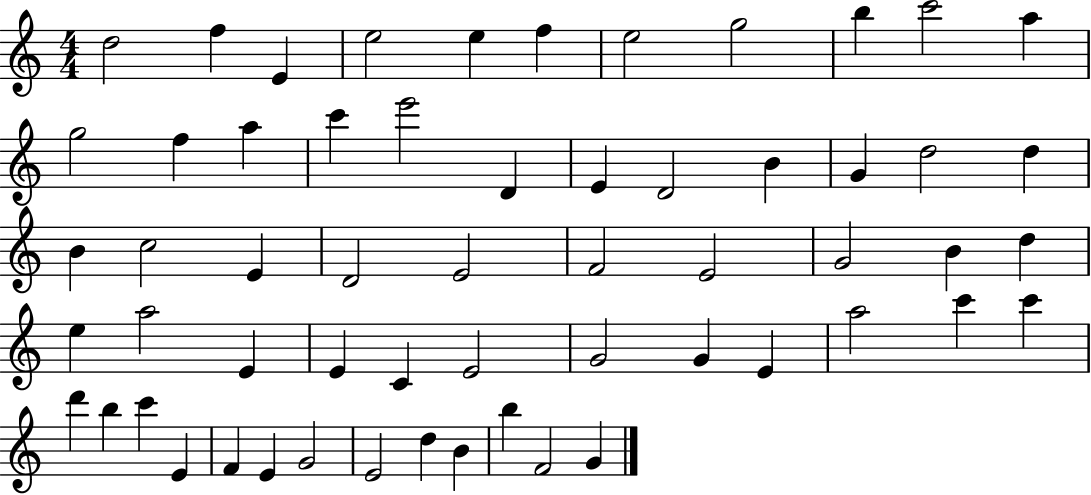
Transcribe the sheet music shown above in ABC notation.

X:1
T:
M:4/4
L:1/8
K:C
d4 f2 E2 | e4 e2 f2 | e4 g4 | b2 c'4 a2 |
g4 f2 a2 | c'2 e'4 D2 | E2 D4 B2 | G2 d4 d2 |
B2 c4 E2 | D4 E4 | F4 E4 | G4 B2 d2 |
e2 a4 E2 | E2 C2 E4 | G4 G2 E2 | a4 c'2 c'2 |
d'2 b2 c'2 E2 | F2 E2 G4 | E4 d2 B2 | b2 F4 G2 |]